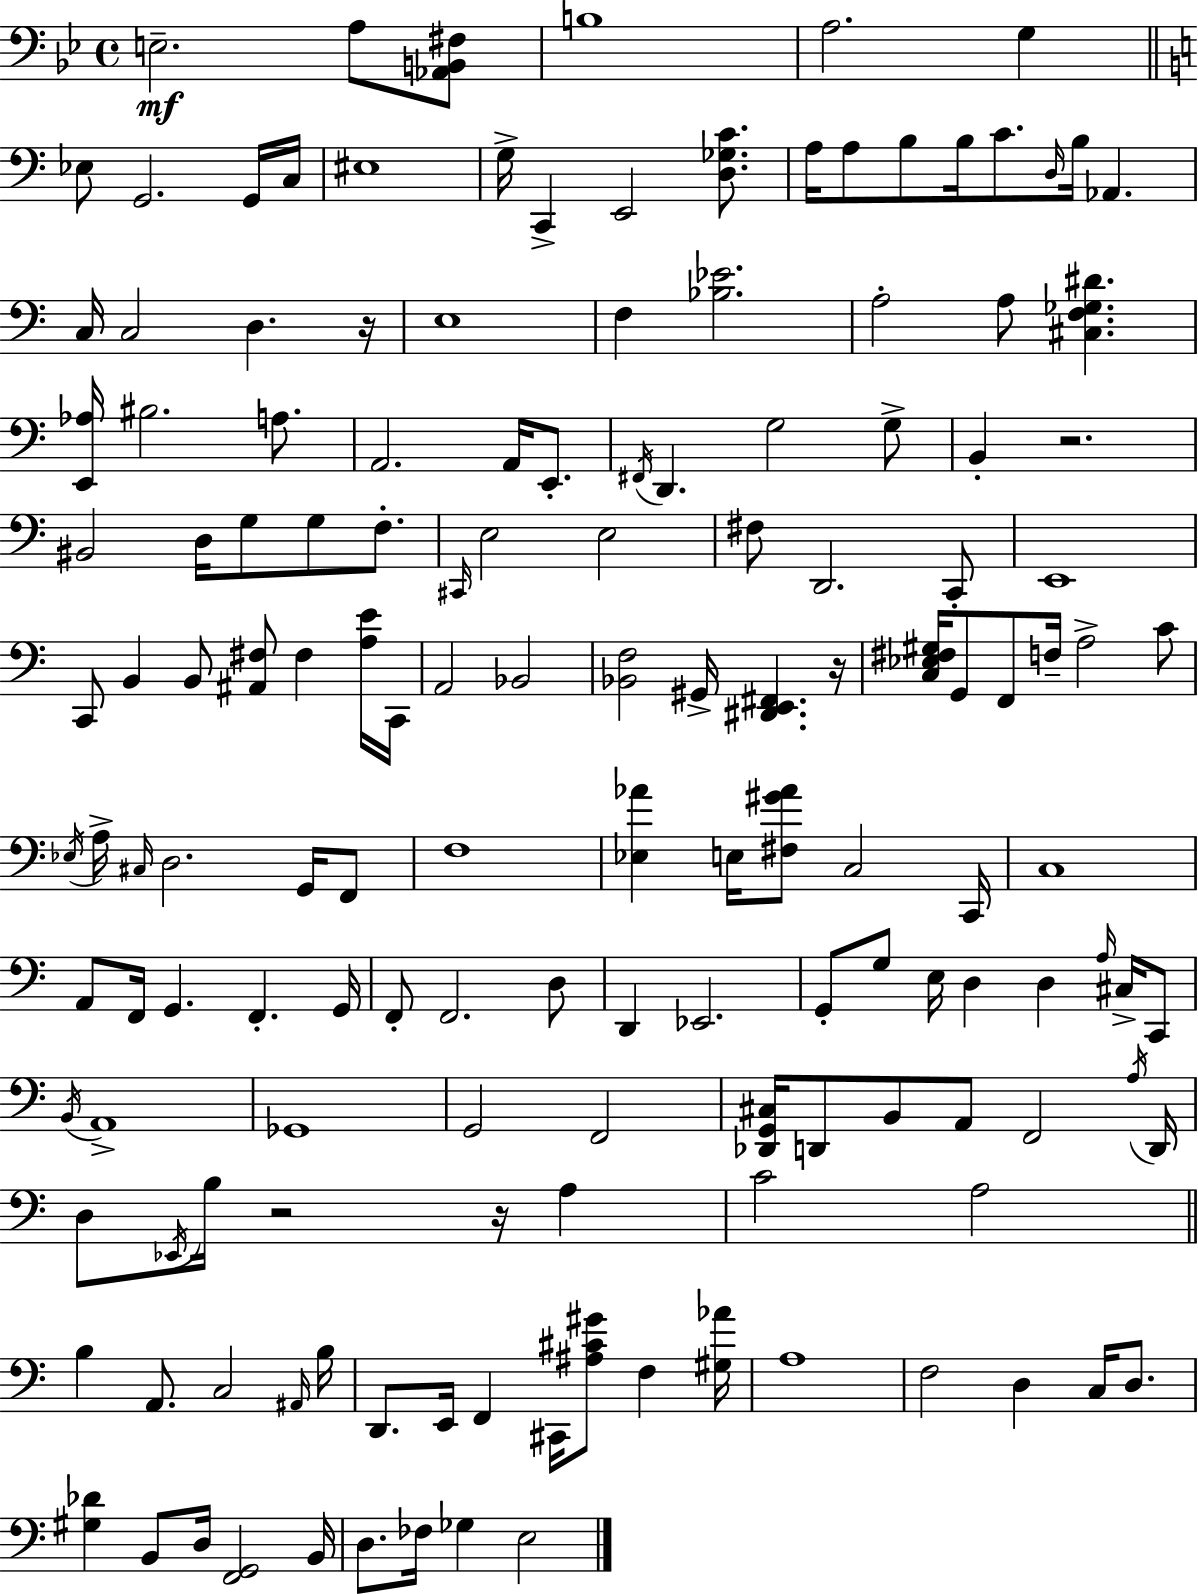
X:1
T:
M:C
L:1/8
K:Bb clef=bass
!mf!!tenuto!=E,6 A, [_A,,=B,,^F,] | =B,8 | A,6 G,2 ||
K:C clef=bass
_E, G,,6 G,,/2 C,/2 | ^E,8 | !accent!G,/2 !accent!C,,2 E,,4 [D,_G,C]3/2 | A,/2 A, B, B,/2 C3/2 {D,/2} B,/2 _A,,3 |
C,/2 C,4 D,3 z/2 | E,8 | F,2 [_B,_E]6 | .A,4 A, [^C,F,_G,^D]3 |
[E,,_A,]/2 ^B,6 =A,3/2 | A,,6 A,,/2 .E,,3/2 | {/^F,,/2} D,,3 G,4 !accent!G, | .B,,2 z6 |
^B,,4 D,/2 G, G, .F,3/2 | {^C,,/2} E,4 E,4 | ^F, D,,6 .C,, | E,,8 |
C,, B,,2 B,, [^A,,^F,] ^F,2 [=A,E]/2 C,,/2 | A,,4 _B,,4 | [_B,,F,]4 !accent!^G,,/2 [^D,,E,,^F,,]3 z/2 | [C,_E,^F,^G,]/2 =G,, =F,, !tenuto!=F,/2 !accent!A,4 C |
{/_E,/2} !accent!A,/2 {^C,/2} D,6 G,,/2 F,, | F,8 | [_E,_A]2 =E,/2 [^F,^G_A] C,4 C,,/2 | C,8 |
A,, F,,/2 G,,3 .F,,3 G,,/2 | .F,, F,,6 D, | D,,2 _E,,6 | .G,, G, E,/2 D,2 D,2 {A,/2} !accent!^C,/2 =C,, |
{/B,,/2} !accent!A,,8 | _G,,8 | G,,4 F,,4 | [_D,,G,,^C,]/2 =D,, B,, A,, F,,4 {/A,/2} =D,,/2 |
D, {/_E,,/2} B,/2 z4 z/2 A,2 | C4 A,4 ||
K:C clef=bass
B,2 A,,3/2 C,4 {^A,,/2} B,/2 | D,,3/2 E,,/2 F,,2 ^C,,/2 [^A,^C^G] F,2 [^G,_A]/2 | A,8 | F,4 D,2 C,/2 D,3/2 |
[^G,_D]2 B,, =D,/2 [F,,=G,,]4 B,,/2 | D,3/2 _F,/2 _G,2 E,4 |]